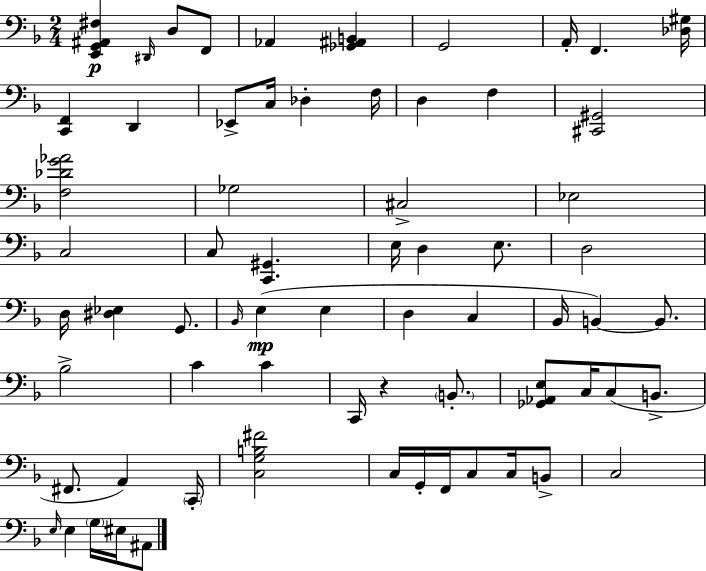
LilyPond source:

{
  \clef bass
  \numericTimeSignature
  \time 2/4
  \key f \major
  <e, g, ais, fis>4\p \grace { dis,16 } d8 f,8 | aes,4 <ges, ais, b,>4 | g,2 | a,16-. f,4. <des gis>16 | \break <c, f,>4 d,4 | ees,8-> c16 des4-. f16 | d4 f4 | <cis, gis,>2 | \break <f des' g' aes'>2 | ges2 | cis2-> | ees2 | \break c2 | c8 <c, gis,>4. | e16 d4 e8. | d2 | \break d16 <dis ees>4 g,8. | \grace { bes,16 }\mp e4( e4 | d4 c4 | bes,16 b,4~) b,8. | \break bes2-> | c'4 c'4 | c,16 r4 \parenthesize b,8.-. | <ges, aes, e>8 c16 c8( b,8.-> | \break fis,8. a,4) \parenthesize c,16-. | <c g b fis'>2 | c16 g,16-. f,16 c8 c16 b,8-> | c2 | \break \grace { e16 } e4 \parenthesize g16 eis16 ais,8 | \bar "|."
}